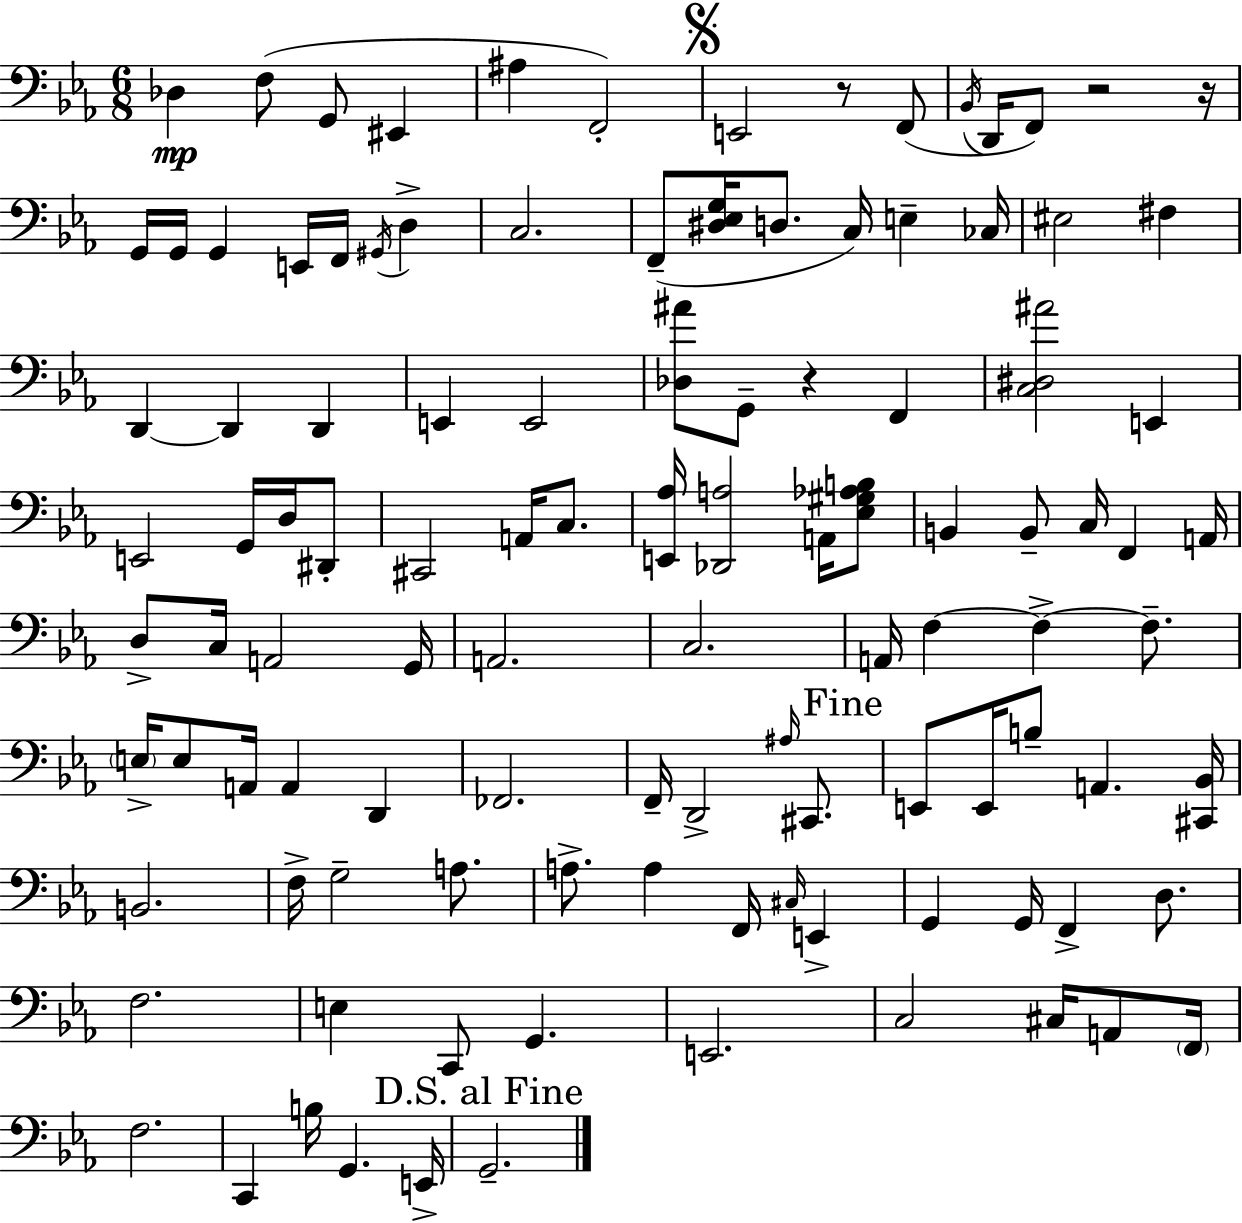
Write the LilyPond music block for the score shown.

{
  \clef bass
  \numericTimeSignature
  \time 6/8
  \key ees \major
  des4\mp f8( g,8 eis,4 | ais4 f,2-.) | \mark \markup { \musicglyph "scripts.segno" } e,2 r8 f,8( | \acciaccatura { bes,16 } d,16 f,8) r2 r16 | \break g,16 g,16 g,4 e,16 f,16 \acciaccatura { gis,16 } d4-> | c2. | f,8--( <dis ees g>16 d8. c16) e4-- ces16 | eis2 fis4 | \break d,4~ d,4 d,4 | e,4 e,2 | <des ais'>8 g,8-- r4 f,4 | <c dis ais'>2 e,4 | \break e,2 g,16 d16 dis,8-. | cis,2 a,16 c8. | <e, aes>16 <des, a>2 a,16 <ees gis aes b>8 | b,4 b,8-- c16 f,4 a,16 | \break d8-> c16 a,2 g,16 | a,2. | c2. | a,16 f4~ f4->~ f8.-- | \break \parenthesize e16-> e8 a,16 a,4 d,4 | fes,2. | f,16-- d,2-> \grace { ais16 } cis,8. | \once \override Score.RehearsalMark.break-visibility = #begin-of-line-invisible \once \override Score.RehearsalMark.self-alignment-X = #RIGHT \mark "Fine" e,8 e,16 b8-- a,4. <cis, bes,>16 | \break b,2. | f16-> g2-- a8. | a8.-> a4 f,16 \grace { cis16 } e,4-> | g,4 g,16 f,4-> d8. | \break f2. | e4 c,8 g,4. | e,2. | c2 cis16 a,8 \parenthesize f,16 | \break f2. | c,4 b16 g,4. e,16-> | g,2.-- | \once \override Score.RehearsalMark.break-visibility = #begin-of-line-invisible \once \override Score.RehearsalMark.self-alignment-X = #RIGHT \mark "D.S. al Fine" \bar "|."
}